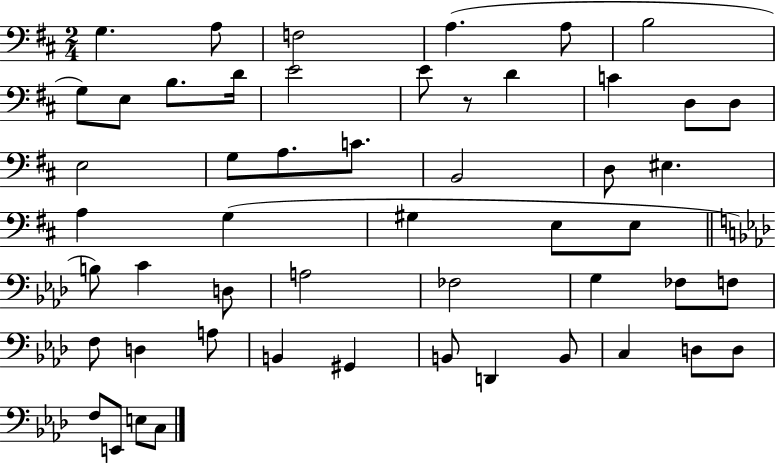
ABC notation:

X:1
T:
M:2/4
L:1/8
K:D clef=bass
G,3 A, | =F,4 | (A,3 A, | B,4 |
G,) E, B,3/2 D/2 | E4 | E z D2 | =C2 D, D, |
E,4 | G, A,3/2 =C3/2 | B,,4 | D, ^E,3 |
A,2 (G,2 | ^G,2 E, E, ||
K:Ab clef=bass
=B,) C2 =D, | =A,4 | _F,4 | G,2 _F, =F, |
F, =D,2 =A, | =B,,2 ^G,,2 | =B,, =D,,2 =B,, | C,2 =D, =D, |
F, =E,, =E, C, |]